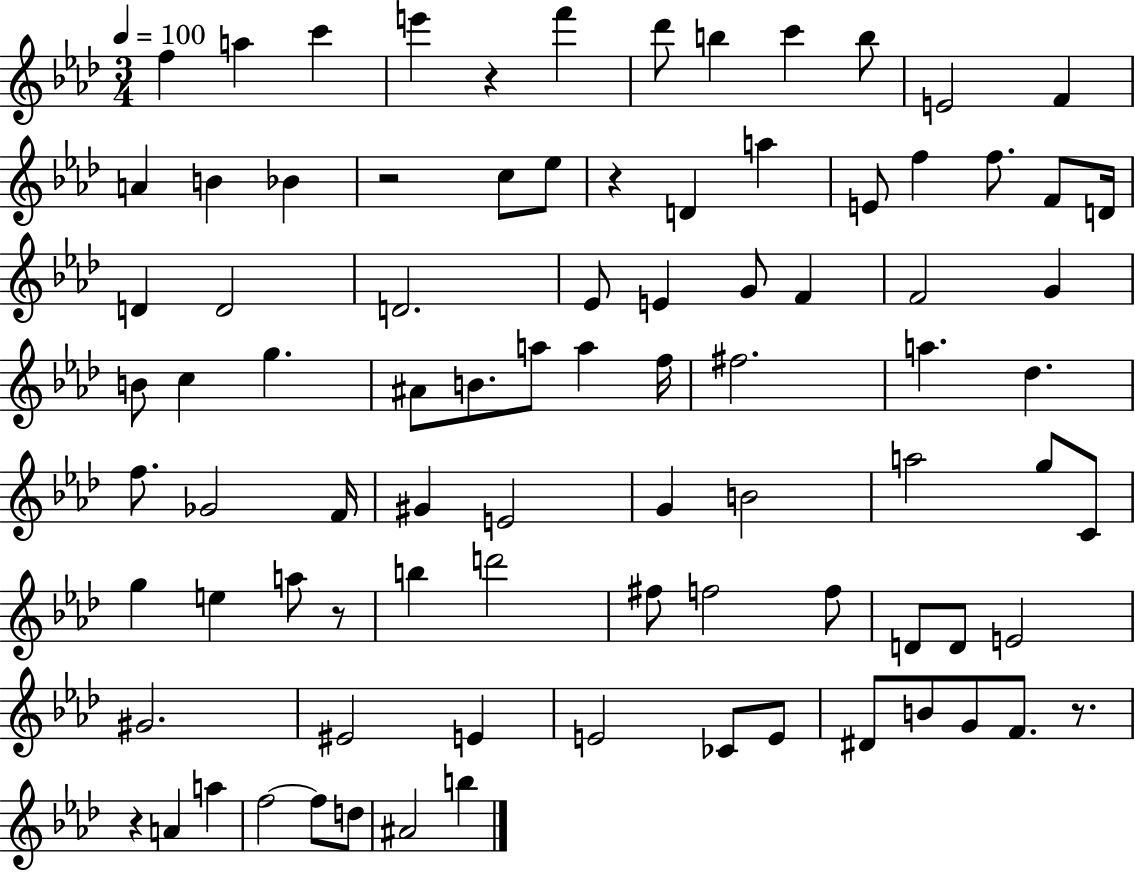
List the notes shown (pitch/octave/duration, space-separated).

F5/q A5/q C6/q E6/q R/q F6/q Db6/e B5/q C6/q B5/e E4/h F4/q A4/q B4/q Bb4/q R/h C5/e Eb5/e R/q D4/q A5/q E4/e F5/q F5/e. F4/e D4/s D4/q D4/h D4/h. Eb4/e E4/q G4/e F4/q F4/h G4/q B4/e C5/q G5/q. A#4/e B4/e. A5/e A5/q F5/s F#5/h. A5/q. Db5/q. F5/e. Gb4/h F4/s G#4/q E4/h G4/q B4/h A5/h G5/e C4/e G5/q E5/q A5/e R/e B5/q D6/h F#5/e F5/h F5/e D4/e D4/e E4/h G#4/h. E#4/h E4/q E4/h Cb4/e E4/e D#4/e B4/e G4/e F4/e. R/e. R/q A4/q A5/q F5/h F5/e D5/e A#4/h B5/q